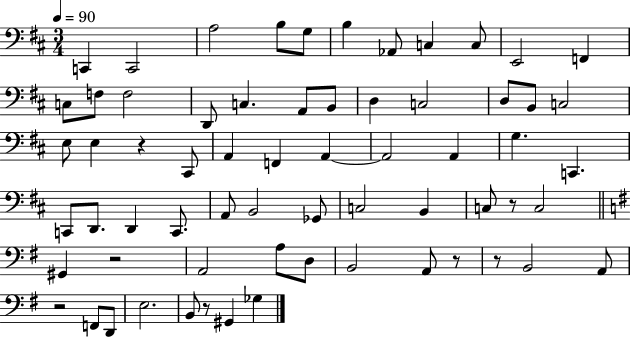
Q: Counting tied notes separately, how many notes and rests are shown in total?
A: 65